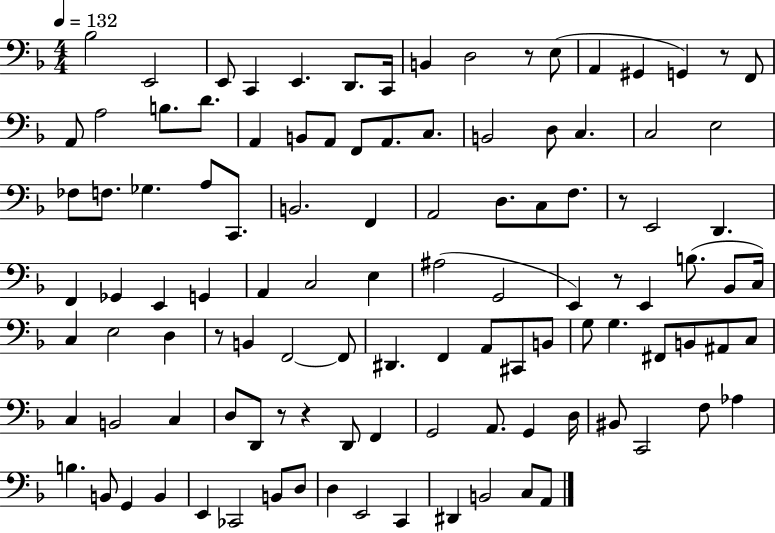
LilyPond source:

{
  \clef bass
  \numericTimeSignature
  \time 4/4
  \key f \major
  \tempo 4 = 132
  bes2 e,2 | e,8 c,4 e,4. d,8. c,16 | b,4 d2 r8 e8( | a,4 gis,4 g,4) r8 f,8 | \break a,8 a2 b8. d'8. | a,4 b,8 a,8 f,8 a,8. c8. | b,2 d8 c4. | c2 e2 | \break fes8 f8. ges4. a8 c,8. | b,2. f,4 | a,2 d8. c8 f8. | r8 e,2 d,4. | \break f,4 ges,4 e,4 g,4 | a,4 c2 e4 | ais2( g,2 | e,4) r8 e,4 b8.( bes,8 c16) | \break c4 e2 d4 | r8 b,4 f,2~ f,8 | dis,4. f,4 a,8 cis,8 b,8 | g8 g4. fis,8 b,8 ais,8 c8 | \break c4 b,2 c4 | d8 d,8 r8 r4 d,8 f,4 | g,2 a,8. g,4 d16 | bis,8 c,2 f8 aes4 | \break b4. b,8 g,4 b,4 | e,4 ces,2 b,8 d8 | d4 e,2 c,4 | dis,4 b,2 c8 a,8 | \break \bar "|."
}